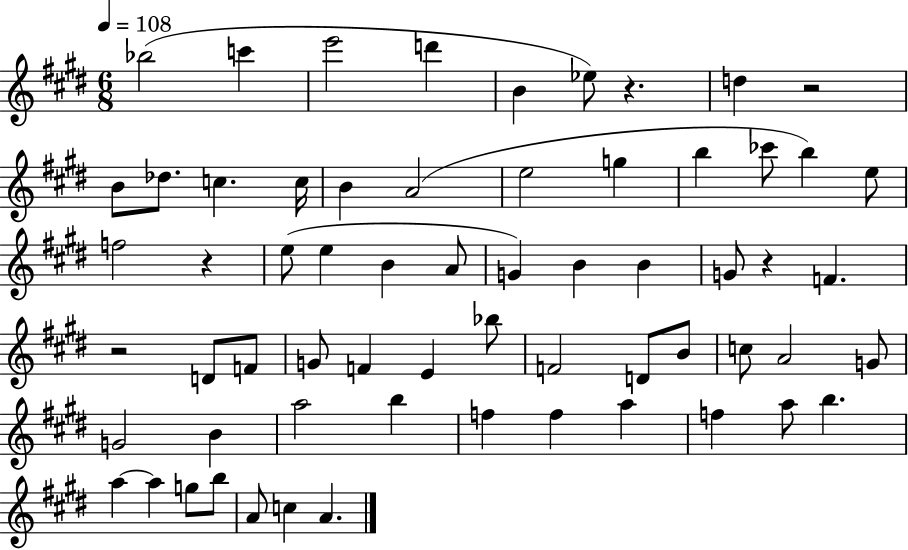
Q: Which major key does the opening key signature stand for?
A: E major